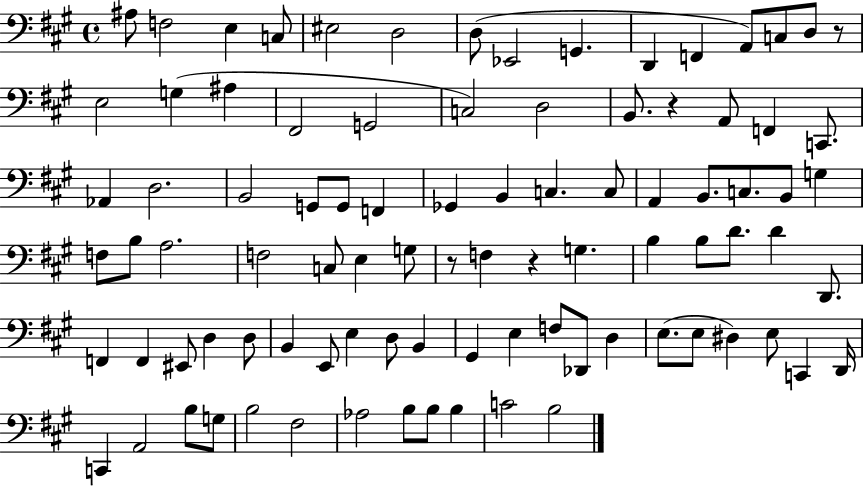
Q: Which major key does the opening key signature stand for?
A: A major